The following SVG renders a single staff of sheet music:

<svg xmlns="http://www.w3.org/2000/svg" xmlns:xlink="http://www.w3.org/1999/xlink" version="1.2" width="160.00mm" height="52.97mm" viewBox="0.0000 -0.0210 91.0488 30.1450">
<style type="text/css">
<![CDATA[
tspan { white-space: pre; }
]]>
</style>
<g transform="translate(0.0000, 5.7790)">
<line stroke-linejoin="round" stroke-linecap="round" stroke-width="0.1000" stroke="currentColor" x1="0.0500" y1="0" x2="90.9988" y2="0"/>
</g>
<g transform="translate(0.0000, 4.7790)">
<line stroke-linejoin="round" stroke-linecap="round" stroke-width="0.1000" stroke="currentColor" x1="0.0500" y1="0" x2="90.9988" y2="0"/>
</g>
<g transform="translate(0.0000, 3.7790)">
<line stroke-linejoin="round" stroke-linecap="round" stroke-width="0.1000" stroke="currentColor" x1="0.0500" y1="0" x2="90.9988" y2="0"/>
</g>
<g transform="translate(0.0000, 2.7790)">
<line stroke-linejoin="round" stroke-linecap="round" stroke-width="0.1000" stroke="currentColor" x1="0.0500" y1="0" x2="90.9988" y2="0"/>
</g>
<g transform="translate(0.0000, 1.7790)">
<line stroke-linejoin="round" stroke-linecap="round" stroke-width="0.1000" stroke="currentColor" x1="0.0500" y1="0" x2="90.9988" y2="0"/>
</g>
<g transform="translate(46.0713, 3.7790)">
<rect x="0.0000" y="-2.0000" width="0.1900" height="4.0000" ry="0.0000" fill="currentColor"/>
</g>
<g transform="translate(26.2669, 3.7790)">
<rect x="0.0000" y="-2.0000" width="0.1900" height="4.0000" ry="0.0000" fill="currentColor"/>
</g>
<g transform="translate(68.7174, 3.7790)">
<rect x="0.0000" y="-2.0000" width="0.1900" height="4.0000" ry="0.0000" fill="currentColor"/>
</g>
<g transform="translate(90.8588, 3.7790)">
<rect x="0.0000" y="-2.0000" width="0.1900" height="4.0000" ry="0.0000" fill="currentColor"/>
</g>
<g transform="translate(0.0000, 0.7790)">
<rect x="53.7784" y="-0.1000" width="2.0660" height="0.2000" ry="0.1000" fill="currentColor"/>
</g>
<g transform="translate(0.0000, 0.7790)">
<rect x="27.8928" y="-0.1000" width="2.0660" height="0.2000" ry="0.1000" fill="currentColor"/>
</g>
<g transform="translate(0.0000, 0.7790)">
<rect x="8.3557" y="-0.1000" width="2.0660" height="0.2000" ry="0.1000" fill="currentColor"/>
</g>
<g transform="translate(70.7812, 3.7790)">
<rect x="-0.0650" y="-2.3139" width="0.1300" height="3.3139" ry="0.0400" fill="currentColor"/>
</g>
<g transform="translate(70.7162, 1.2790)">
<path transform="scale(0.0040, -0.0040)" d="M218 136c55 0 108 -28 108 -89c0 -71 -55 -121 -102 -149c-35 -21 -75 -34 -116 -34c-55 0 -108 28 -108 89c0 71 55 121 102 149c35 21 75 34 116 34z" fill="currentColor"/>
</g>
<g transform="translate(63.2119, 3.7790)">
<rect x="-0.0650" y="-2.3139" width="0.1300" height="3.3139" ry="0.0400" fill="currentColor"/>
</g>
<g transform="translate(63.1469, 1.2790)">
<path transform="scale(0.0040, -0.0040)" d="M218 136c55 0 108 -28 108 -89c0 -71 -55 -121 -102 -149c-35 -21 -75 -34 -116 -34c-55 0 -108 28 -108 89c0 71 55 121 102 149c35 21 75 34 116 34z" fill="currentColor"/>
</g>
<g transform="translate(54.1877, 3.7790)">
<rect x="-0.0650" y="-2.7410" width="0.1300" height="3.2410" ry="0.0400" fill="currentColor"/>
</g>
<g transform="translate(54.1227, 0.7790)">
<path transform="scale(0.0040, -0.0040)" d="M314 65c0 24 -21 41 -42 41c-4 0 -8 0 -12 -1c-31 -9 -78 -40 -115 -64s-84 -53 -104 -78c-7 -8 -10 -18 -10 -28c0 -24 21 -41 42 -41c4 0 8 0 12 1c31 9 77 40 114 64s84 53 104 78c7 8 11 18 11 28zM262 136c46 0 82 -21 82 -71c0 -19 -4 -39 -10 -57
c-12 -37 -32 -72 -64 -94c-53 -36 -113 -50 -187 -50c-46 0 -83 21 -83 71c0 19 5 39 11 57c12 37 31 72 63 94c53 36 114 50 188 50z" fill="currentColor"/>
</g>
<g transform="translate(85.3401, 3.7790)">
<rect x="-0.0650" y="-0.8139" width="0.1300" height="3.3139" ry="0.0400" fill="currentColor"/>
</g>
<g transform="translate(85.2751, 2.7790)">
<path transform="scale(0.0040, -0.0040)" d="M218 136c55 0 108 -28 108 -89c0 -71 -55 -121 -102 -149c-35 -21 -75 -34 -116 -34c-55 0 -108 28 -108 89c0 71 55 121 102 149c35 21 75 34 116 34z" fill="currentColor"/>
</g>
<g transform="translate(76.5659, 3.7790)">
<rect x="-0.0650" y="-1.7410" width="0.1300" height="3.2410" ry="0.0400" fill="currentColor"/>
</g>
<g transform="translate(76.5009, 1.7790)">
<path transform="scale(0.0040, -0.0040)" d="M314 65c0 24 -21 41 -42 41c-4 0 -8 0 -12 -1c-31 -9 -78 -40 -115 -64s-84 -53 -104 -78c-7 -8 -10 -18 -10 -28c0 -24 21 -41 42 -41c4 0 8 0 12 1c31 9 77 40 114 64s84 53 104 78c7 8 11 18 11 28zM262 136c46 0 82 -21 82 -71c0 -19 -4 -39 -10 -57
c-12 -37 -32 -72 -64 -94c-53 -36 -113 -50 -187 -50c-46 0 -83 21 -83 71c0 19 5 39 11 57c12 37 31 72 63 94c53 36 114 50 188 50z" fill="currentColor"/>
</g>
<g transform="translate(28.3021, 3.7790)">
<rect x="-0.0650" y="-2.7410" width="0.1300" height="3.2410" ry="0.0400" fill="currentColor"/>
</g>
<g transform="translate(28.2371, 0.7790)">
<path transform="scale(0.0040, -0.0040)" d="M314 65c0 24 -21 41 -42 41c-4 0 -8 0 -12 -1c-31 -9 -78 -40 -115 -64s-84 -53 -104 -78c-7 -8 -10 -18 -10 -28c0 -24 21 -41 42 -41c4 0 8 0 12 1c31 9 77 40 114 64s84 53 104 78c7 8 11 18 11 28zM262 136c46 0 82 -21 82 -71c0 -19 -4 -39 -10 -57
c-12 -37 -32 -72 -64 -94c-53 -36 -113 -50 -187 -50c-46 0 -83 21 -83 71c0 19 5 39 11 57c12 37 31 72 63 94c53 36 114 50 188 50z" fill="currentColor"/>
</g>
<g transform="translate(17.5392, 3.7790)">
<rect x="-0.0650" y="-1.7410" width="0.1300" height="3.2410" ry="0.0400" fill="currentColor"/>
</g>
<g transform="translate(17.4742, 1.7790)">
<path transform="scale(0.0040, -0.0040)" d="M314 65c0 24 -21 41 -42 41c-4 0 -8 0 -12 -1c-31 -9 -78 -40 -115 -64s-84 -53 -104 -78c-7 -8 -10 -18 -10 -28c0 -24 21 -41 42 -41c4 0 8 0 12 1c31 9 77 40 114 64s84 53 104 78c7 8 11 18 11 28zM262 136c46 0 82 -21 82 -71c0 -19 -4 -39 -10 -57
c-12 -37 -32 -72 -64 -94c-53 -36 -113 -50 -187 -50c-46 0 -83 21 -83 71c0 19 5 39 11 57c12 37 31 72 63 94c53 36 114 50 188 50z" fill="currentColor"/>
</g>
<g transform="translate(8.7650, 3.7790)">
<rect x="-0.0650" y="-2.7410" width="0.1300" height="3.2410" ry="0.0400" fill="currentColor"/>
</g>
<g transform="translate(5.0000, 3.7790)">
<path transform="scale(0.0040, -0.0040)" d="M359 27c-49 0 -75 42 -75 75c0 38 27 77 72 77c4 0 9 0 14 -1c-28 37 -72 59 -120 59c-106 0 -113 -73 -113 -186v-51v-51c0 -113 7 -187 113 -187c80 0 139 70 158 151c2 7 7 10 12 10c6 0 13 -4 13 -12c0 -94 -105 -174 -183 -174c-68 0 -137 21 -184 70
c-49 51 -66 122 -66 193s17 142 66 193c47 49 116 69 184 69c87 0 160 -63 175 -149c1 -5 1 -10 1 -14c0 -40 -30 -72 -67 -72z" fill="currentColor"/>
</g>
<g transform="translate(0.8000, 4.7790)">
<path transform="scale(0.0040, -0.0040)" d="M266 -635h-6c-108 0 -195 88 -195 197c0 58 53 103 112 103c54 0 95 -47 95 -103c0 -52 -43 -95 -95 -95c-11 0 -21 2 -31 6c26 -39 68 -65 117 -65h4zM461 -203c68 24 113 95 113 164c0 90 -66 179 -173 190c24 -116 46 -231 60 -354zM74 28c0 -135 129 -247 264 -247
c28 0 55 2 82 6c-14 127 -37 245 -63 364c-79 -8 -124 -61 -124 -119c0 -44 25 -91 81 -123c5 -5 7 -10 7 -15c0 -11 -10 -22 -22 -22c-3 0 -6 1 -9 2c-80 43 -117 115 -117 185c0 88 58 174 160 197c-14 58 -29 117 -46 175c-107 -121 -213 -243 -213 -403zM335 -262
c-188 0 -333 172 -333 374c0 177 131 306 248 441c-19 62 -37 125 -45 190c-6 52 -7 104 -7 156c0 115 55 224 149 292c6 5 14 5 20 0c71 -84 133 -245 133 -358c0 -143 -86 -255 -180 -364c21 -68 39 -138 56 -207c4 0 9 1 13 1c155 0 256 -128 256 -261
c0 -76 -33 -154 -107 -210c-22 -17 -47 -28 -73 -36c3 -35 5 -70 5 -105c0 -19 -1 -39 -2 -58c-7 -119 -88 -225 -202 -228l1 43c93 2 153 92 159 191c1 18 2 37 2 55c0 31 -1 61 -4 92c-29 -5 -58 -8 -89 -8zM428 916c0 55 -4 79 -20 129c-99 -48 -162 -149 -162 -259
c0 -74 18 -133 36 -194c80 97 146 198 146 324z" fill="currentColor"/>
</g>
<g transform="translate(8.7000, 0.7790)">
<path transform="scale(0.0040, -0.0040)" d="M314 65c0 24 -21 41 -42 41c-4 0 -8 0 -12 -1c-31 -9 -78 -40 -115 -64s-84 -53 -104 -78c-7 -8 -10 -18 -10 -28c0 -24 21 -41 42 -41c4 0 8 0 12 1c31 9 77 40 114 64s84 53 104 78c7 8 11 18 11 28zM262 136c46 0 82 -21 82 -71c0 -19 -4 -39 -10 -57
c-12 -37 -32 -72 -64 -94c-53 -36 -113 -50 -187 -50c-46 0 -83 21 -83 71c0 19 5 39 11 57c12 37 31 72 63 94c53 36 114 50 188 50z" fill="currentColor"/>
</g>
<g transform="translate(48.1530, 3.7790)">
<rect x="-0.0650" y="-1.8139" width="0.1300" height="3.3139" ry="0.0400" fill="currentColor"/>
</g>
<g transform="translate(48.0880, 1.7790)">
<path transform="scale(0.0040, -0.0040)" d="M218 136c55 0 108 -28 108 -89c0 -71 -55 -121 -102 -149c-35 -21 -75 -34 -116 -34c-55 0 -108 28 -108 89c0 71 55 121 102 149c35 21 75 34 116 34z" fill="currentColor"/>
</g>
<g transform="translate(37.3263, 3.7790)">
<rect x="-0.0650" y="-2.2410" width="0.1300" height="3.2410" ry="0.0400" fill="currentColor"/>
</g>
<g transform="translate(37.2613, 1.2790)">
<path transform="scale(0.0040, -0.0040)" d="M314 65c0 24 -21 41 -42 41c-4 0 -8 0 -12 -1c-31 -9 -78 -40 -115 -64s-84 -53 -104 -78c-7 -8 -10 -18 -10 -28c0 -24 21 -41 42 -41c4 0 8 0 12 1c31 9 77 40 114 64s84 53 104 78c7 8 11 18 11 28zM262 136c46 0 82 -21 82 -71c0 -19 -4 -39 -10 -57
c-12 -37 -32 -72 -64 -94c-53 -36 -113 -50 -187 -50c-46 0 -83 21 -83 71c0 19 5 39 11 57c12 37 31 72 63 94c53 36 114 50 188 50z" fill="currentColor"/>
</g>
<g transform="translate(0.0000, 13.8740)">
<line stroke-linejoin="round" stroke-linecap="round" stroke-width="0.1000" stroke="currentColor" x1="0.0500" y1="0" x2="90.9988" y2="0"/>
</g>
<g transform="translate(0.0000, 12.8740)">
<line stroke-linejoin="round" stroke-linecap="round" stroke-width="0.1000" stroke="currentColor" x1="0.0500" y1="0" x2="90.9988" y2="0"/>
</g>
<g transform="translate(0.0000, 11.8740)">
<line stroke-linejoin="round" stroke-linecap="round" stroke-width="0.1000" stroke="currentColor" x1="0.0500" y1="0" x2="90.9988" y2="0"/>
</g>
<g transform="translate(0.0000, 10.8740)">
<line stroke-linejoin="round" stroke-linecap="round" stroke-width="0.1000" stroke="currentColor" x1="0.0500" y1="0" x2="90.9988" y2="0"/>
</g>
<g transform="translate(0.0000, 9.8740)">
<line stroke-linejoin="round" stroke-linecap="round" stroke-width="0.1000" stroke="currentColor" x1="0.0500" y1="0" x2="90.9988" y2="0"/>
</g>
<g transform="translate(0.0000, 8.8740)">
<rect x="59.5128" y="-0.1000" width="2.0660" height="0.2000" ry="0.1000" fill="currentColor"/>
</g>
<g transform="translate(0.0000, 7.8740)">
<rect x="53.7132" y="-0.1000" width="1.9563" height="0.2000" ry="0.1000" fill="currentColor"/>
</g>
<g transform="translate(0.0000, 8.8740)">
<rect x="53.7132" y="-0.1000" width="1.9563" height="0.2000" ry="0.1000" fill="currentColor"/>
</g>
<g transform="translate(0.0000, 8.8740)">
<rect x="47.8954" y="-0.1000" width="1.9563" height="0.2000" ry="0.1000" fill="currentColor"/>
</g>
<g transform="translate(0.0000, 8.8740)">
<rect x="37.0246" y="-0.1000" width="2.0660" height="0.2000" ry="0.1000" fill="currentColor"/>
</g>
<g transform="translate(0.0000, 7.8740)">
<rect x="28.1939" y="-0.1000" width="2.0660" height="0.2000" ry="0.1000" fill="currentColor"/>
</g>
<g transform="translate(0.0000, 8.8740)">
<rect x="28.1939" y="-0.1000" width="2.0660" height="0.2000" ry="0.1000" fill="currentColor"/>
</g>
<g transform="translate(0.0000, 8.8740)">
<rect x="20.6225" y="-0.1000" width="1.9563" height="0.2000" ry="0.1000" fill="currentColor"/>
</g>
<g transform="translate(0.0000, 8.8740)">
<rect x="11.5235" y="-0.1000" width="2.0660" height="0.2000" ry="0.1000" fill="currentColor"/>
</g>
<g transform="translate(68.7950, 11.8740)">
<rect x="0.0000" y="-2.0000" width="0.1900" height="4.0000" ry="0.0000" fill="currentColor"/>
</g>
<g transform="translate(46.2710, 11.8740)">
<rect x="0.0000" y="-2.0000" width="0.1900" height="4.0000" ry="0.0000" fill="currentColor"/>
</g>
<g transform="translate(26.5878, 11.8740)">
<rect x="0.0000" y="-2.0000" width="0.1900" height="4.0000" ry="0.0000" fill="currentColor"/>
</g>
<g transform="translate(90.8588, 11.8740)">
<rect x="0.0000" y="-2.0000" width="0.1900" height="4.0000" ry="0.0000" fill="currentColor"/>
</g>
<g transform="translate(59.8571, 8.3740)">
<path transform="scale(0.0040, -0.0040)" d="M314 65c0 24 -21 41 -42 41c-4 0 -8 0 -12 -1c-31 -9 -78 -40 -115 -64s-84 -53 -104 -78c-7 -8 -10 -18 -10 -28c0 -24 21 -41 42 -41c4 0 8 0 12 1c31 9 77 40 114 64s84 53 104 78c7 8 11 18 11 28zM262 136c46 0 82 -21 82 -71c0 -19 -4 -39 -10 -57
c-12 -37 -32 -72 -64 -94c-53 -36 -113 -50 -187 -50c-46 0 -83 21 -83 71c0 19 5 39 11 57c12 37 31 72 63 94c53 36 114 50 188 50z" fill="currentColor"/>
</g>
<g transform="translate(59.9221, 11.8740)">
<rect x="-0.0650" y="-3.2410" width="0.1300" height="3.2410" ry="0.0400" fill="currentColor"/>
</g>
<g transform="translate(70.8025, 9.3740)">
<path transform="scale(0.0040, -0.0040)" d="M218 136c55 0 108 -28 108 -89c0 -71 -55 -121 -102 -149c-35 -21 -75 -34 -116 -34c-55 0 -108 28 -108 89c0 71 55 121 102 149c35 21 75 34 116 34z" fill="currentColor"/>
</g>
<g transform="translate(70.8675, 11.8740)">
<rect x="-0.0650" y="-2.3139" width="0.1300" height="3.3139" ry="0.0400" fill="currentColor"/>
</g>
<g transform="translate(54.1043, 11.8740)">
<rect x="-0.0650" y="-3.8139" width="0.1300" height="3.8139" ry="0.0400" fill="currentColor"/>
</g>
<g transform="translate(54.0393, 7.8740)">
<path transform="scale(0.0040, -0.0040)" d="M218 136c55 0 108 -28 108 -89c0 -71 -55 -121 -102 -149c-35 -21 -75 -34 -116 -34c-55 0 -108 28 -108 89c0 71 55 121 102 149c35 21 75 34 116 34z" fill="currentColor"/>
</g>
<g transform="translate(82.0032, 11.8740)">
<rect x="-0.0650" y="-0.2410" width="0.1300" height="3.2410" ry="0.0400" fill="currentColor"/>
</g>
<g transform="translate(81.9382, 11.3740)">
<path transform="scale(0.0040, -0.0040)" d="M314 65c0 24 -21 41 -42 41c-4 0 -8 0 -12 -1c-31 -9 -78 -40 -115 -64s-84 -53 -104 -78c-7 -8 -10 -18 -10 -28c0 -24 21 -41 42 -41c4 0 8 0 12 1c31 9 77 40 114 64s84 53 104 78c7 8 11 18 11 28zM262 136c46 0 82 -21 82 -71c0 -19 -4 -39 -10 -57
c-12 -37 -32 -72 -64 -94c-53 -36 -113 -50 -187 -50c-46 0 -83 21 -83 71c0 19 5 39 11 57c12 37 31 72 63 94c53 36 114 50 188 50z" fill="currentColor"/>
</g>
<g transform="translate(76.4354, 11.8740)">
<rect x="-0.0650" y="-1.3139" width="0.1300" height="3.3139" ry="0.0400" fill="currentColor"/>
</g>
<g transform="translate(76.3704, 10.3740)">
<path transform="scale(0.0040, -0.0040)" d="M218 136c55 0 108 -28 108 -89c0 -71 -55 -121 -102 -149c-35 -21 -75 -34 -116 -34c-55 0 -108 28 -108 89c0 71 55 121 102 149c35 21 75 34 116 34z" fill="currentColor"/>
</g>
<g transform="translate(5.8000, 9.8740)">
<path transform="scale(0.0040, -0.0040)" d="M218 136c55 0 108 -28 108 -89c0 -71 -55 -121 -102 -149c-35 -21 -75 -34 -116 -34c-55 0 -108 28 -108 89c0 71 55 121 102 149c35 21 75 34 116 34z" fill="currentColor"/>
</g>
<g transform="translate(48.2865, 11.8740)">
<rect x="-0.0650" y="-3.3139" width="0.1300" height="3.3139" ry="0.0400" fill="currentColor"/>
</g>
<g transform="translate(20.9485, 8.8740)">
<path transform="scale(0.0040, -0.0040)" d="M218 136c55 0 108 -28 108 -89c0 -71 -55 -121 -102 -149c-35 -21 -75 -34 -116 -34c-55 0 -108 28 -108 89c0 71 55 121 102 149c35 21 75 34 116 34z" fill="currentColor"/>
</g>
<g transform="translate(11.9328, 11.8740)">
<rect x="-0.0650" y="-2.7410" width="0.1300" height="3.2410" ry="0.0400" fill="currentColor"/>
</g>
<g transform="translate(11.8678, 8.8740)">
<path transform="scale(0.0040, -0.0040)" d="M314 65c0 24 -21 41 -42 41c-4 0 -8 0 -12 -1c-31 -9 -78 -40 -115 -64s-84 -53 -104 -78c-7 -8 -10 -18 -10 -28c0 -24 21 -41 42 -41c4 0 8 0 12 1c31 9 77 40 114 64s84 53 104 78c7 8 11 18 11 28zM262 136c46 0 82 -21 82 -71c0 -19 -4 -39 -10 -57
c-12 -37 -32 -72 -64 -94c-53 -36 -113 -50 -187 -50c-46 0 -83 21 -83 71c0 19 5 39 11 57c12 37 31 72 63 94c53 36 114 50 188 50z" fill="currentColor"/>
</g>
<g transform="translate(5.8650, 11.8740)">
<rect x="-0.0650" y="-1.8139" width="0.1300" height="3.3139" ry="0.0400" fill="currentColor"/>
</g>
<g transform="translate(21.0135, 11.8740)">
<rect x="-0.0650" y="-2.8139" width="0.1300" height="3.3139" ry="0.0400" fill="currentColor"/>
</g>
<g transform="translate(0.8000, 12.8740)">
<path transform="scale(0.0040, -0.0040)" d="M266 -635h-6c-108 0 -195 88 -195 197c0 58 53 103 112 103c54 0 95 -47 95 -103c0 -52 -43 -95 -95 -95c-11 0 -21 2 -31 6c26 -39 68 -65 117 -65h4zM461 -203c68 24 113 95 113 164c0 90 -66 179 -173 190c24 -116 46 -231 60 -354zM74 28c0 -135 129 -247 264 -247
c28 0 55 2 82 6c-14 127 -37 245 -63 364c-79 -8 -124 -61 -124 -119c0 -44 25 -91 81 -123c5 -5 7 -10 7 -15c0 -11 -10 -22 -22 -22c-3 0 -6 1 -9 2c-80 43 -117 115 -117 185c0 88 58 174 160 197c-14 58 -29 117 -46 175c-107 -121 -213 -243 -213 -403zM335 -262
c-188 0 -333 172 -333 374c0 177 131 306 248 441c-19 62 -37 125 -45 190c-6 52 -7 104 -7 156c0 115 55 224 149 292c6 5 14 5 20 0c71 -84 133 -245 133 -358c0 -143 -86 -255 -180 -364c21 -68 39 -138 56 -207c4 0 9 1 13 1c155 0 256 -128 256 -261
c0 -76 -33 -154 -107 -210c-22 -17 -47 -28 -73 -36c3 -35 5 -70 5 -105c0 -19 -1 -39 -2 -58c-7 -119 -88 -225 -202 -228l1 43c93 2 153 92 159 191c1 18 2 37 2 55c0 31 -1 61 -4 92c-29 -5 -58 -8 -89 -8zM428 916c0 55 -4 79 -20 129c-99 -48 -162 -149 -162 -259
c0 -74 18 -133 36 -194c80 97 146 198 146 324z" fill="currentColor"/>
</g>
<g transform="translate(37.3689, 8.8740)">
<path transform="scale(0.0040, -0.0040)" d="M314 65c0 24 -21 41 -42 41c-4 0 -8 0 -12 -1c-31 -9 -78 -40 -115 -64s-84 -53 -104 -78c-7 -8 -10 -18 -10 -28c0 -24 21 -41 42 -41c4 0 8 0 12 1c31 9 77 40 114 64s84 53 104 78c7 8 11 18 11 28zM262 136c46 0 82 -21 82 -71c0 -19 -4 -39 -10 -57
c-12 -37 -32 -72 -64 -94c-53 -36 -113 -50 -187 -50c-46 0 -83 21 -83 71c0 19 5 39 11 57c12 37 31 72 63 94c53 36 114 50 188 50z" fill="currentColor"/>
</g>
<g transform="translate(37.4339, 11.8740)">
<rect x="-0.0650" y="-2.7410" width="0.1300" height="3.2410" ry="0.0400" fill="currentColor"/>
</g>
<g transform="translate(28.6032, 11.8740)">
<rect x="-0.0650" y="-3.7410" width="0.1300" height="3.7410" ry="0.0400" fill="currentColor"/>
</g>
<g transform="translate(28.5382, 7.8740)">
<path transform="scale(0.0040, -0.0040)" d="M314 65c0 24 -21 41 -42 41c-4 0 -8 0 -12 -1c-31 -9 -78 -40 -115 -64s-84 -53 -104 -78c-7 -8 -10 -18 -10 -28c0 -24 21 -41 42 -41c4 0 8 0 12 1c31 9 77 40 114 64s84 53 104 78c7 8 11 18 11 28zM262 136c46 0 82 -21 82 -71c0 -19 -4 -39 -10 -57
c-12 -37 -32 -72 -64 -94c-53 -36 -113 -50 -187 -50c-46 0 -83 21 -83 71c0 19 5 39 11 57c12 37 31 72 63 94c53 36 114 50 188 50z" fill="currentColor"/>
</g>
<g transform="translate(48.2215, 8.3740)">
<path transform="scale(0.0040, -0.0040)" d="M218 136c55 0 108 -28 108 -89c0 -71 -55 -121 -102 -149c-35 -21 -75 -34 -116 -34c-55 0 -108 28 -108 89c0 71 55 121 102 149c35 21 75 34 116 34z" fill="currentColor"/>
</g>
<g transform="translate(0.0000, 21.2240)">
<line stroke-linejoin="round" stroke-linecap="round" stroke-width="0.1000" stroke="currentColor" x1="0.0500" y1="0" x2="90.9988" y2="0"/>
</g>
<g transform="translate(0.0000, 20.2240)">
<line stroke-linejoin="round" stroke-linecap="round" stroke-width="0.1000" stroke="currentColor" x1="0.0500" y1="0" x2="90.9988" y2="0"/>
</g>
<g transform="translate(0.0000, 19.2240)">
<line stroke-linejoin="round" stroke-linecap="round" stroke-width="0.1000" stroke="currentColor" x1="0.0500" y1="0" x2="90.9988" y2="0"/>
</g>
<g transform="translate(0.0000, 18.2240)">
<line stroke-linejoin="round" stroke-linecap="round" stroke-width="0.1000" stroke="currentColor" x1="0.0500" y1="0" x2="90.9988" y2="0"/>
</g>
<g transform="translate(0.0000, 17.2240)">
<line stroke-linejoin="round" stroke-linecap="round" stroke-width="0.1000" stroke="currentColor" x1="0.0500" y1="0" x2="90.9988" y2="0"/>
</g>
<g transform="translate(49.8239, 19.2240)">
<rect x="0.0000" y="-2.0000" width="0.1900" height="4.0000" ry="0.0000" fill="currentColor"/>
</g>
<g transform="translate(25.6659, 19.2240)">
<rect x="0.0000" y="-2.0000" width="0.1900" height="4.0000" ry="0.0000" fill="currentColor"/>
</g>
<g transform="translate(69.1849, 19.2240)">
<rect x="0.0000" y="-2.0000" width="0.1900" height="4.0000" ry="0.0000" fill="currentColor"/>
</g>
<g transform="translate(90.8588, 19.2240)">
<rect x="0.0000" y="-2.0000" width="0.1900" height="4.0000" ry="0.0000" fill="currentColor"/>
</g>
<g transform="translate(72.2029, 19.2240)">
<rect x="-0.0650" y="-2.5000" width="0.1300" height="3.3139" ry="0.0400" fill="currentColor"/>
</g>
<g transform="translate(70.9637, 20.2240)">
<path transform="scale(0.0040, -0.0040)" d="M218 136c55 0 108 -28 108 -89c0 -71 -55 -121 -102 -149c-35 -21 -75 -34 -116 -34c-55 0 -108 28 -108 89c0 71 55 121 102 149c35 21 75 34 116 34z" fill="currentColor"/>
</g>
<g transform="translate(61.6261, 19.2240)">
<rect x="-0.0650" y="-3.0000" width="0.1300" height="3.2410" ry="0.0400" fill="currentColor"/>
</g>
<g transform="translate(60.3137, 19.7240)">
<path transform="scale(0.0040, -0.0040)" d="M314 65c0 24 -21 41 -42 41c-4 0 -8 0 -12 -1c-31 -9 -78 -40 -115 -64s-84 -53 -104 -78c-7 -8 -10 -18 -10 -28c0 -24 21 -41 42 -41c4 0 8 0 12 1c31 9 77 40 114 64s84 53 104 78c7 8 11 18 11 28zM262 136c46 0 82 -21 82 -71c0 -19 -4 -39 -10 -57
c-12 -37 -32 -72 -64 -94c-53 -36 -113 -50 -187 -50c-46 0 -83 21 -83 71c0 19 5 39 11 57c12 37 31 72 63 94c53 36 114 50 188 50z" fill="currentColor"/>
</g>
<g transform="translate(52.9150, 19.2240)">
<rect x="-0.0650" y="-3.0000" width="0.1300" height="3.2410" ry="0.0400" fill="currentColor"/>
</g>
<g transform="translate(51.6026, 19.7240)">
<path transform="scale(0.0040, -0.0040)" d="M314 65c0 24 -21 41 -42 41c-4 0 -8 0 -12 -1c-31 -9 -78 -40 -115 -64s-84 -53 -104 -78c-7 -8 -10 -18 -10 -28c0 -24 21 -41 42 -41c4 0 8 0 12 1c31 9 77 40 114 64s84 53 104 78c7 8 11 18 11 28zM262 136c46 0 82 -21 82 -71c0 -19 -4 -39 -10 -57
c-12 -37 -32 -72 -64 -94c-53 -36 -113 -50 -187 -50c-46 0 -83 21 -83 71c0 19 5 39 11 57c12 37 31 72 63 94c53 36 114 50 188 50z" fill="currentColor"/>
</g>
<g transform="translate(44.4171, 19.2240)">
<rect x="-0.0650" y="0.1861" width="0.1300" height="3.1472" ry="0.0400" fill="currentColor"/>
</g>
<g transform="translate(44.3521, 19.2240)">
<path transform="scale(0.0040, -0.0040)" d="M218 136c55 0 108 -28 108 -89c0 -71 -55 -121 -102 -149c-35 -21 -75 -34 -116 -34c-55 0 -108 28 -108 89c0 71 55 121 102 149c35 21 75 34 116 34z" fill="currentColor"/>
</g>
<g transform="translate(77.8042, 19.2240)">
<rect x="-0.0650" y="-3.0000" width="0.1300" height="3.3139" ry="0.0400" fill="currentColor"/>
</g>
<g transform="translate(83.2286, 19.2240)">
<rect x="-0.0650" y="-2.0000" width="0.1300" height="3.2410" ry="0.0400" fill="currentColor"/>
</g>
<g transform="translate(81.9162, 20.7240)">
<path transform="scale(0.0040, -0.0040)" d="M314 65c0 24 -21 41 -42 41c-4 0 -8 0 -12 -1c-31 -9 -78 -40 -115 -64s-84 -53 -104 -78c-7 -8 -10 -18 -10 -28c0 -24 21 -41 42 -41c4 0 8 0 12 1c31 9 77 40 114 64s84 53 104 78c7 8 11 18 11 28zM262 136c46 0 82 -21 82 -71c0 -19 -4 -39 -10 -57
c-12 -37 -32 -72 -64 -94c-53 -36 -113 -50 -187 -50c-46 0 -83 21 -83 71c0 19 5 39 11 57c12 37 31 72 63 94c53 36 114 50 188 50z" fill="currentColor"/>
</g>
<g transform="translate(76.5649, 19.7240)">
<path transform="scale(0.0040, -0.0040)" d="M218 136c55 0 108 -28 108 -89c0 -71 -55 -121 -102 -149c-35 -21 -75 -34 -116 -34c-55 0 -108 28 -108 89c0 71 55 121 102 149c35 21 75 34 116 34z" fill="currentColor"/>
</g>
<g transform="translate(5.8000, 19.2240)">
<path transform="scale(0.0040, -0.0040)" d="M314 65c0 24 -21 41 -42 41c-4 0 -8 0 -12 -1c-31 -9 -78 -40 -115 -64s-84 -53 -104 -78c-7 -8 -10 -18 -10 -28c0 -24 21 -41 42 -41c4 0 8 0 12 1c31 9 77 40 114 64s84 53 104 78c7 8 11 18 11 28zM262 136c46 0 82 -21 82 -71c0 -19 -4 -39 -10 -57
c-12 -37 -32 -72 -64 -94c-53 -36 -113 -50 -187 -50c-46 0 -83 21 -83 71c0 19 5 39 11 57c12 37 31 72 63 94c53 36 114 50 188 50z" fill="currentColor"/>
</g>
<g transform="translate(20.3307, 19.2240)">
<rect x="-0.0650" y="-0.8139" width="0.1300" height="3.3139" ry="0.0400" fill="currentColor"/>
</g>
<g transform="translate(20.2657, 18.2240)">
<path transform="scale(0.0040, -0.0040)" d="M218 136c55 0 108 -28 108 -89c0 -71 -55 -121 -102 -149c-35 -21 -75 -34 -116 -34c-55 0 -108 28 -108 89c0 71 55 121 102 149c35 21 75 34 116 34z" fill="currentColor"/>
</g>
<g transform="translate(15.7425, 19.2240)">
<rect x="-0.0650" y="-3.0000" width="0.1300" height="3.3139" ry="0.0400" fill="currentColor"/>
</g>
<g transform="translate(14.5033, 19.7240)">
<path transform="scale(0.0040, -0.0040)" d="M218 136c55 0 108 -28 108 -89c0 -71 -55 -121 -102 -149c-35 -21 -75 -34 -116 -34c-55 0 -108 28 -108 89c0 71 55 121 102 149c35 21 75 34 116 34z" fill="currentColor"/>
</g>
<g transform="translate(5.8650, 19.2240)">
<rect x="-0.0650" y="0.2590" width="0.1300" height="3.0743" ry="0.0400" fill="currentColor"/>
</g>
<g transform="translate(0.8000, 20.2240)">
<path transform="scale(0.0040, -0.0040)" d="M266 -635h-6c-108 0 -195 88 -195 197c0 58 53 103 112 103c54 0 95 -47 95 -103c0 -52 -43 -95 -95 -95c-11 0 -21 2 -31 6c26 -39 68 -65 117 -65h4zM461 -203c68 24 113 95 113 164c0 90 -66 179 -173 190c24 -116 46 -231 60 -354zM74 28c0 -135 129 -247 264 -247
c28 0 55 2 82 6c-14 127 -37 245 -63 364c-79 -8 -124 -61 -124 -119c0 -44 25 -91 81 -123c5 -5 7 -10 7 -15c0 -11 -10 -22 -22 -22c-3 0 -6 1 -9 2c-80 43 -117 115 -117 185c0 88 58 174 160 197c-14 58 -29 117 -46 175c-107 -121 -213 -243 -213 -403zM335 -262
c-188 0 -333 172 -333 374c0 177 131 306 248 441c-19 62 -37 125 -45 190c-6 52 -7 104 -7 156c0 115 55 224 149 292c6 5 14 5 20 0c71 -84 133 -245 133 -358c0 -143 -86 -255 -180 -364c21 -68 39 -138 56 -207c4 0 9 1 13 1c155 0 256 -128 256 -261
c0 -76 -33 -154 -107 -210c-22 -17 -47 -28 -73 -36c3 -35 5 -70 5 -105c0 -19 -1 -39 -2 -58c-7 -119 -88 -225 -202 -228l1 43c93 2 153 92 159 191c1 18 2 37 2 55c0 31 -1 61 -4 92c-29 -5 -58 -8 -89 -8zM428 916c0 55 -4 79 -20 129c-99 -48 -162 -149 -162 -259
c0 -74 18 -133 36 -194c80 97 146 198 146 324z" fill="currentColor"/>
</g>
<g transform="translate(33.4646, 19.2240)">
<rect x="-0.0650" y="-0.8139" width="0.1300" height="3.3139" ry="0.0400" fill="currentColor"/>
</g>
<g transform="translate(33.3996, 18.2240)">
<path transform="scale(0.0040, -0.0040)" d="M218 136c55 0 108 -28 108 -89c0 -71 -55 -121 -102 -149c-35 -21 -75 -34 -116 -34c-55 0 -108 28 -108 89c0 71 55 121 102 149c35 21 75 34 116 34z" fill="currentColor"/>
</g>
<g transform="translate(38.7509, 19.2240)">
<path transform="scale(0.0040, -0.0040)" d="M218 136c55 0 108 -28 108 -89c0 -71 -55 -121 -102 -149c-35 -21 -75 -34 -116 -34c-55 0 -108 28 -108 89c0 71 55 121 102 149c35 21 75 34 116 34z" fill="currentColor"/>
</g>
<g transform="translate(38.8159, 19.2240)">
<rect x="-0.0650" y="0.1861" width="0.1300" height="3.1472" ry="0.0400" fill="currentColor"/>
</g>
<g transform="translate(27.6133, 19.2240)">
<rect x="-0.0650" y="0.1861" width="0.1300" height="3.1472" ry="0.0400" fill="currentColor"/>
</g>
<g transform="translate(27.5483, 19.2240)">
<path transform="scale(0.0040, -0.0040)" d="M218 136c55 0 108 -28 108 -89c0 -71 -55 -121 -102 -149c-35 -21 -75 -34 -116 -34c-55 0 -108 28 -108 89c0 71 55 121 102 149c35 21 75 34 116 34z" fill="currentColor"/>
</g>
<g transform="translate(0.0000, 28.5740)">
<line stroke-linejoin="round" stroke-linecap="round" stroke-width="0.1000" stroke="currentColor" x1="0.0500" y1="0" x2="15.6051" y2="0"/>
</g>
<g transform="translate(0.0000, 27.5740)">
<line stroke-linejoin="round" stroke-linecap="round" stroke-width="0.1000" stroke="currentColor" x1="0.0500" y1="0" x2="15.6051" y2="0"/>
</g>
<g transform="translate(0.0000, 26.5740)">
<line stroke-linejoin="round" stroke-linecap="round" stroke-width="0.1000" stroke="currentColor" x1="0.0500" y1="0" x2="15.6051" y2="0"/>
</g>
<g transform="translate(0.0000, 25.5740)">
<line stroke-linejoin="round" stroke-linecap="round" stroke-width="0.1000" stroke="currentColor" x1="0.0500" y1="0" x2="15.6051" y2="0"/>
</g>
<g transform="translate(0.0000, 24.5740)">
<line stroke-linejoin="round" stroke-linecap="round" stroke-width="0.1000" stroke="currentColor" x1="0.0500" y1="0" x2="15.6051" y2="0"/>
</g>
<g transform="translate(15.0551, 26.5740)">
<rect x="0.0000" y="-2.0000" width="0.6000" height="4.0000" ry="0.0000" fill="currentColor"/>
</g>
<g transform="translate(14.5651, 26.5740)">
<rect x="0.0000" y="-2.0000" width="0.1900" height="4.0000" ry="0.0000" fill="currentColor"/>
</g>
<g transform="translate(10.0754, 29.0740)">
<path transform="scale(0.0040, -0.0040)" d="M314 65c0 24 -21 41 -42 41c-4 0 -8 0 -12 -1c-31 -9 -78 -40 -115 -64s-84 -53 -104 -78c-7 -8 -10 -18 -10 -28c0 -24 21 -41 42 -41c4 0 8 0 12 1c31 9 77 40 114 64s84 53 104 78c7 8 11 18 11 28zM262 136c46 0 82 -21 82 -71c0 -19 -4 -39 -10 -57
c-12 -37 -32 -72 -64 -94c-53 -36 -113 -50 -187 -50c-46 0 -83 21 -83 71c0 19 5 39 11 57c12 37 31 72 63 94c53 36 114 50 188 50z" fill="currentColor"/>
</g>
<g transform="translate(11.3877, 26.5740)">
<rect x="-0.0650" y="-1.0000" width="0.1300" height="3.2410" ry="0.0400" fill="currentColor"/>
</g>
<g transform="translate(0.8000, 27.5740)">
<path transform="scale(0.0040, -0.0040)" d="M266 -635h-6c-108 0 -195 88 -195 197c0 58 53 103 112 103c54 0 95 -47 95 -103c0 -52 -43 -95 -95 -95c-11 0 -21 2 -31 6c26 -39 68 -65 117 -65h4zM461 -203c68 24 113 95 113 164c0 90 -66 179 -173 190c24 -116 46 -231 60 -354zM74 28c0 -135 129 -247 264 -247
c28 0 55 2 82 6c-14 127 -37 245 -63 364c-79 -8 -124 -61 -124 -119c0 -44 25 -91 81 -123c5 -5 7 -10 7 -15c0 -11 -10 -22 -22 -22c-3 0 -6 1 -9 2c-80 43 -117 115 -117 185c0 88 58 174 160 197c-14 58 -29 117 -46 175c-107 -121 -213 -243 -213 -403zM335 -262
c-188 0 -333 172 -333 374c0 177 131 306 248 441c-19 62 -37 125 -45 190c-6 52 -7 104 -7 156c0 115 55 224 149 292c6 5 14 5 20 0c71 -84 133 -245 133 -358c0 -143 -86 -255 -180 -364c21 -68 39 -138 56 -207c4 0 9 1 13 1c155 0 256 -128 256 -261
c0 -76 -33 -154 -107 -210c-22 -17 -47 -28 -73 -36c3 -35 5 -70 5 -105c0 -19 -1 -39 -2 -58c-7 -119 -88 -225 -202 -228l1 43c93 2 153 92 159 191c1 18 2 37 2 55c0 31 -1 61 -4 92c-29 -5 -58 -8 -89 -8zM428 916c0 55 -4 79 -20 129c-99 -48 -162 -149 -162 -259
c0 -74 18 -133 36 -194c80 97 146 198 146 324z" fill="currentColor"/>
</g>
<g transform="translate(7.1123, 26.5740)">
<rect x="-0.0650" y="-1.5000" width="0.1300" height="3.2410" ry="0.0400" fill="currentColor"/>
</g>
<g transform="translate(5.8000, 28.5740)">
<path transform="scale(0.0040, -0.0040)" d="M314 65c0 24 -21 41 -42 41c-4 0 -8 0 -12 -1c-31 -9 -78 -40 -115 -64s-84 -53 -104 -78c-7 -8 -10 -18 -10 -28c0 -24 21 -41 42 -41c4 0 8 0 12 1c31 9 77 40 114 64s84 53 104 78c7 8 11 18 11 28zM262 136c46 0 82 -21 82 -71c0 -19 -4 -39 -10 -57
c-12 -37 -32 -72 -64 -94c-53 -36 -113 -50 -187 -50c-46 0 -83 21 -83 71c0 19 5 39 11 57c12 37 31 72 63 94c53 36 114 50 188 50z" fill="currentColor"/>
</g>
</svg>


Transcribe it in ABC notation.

X:1
T:
M:C
L:1/8
K:C
a4 f4 | a4 g4 | f2 a4 g2 | g2 f4 d2 |
f2 a4 a2 | c'4 a4 | b2 c'2 b4 | g2 e2 c4 |
B4 A2 d2 | B2 d2 B2 B2 | A4 A4 | G2 A2 F4 |
E4 D4 |]